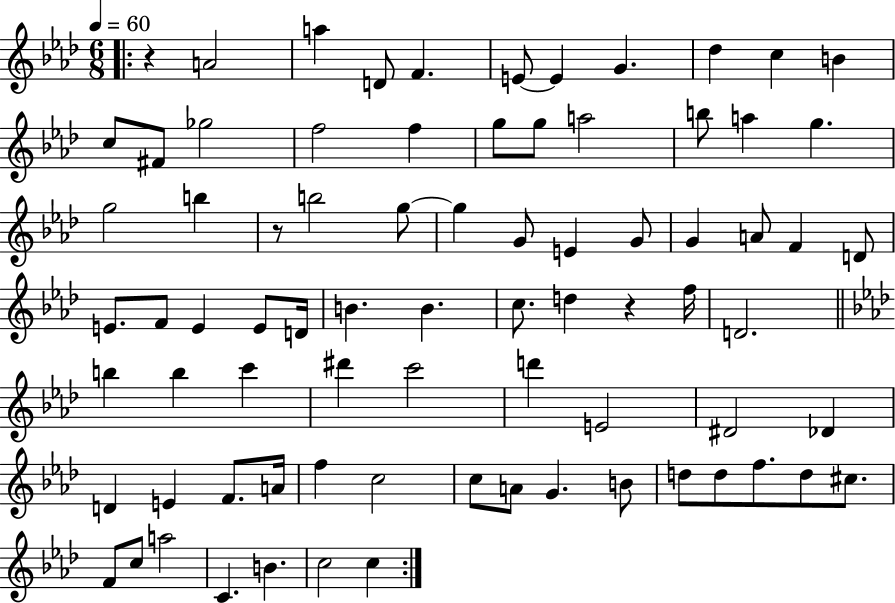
X:1
T:
M:6/8
L:1/8
Q:1/4=60
K:Ab
|: z2 =A4 | =a2 =D F3 | =E- =E2 G3 | d2 c2 =B2 |
c ^F _g4 | f4 f2 | g g =a4 | =b =a2 g3 |
g4 =b2 | z =b4 g- | g2 G =E2 G | G2 =A F2 =D |
=E3/2 F =E2 =E =D/2 | =B3 =B3 | c3/2 =d2 z2 f/2 | =D6 ||
K:Ab
=b2 =b2 c'2 | ^d'2 c'4 | =d'2 =E4 | ^D4 _D2 |
=D2 =E2 F3/2 =A/2 | f2 c4 | c =A G3 =B | =d =d f3/2 =d ^c3/2 |
F c =a4 | C3 =B3 | c4 c2 :|